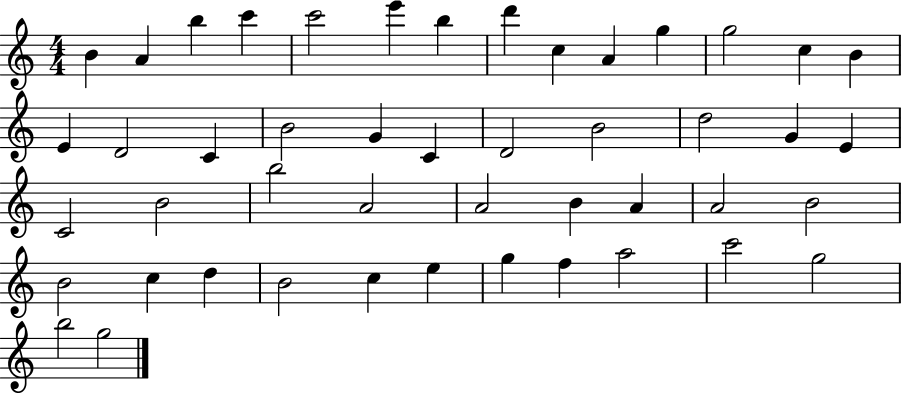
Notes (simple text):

B4/q A4/q B5/q C6/q C6/h E6/q B5/q D6/q C5/q A4/q G5/q G5/h C5/q B4/q E4/q D4/h C4/q B4/h G4/q C4/q D4/h B4/h D5/h G4/q E4/q C4/h B4/h B5/h A4/h A4/h B4/q A4/q A4/h B4/h B4/h C5/q D5/q B4/h C5/q E5/q G5/q F5/q A5/h C6/h G5/h B5/h G5/h